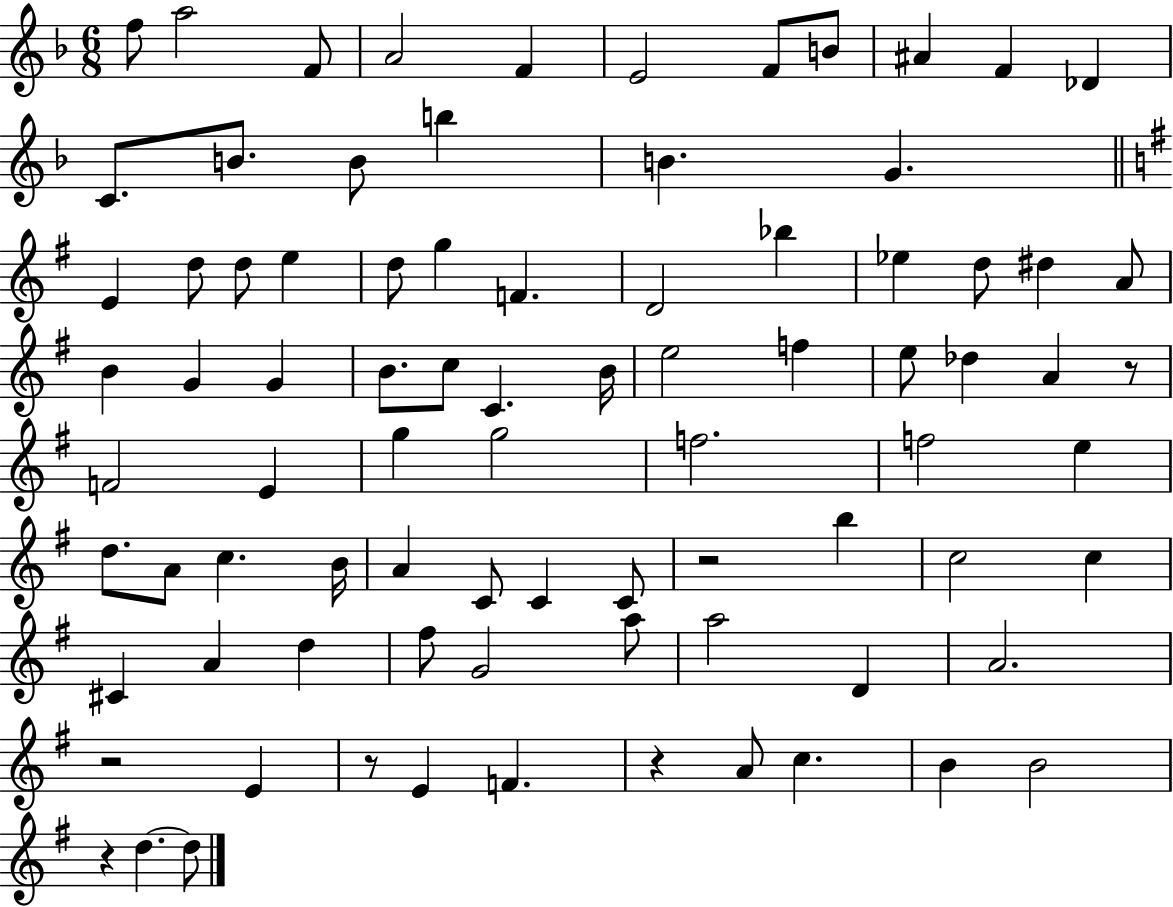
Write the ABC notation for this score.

X:1
T:
M:6/8
L:1/8
K:F
f a4 F | A4 F2 | E4 F =B | ^A2 F2 _D2 |
C3/2 =B3/2 =B =b2 | =B3 G3 ||
K:G
E2 d d e2 | d g2 =F3 | D4 _b2 | _e2 d ^d2 A |
B2 G2 G2 | B3/2 c C3 B/2 | e4 =f2 | e _d2 A2 z |
=F4 E2 | g2 g4 | =f6 | =f4 e2 |
d3/2 A c3 B/2 | A2 C C2 C | z4 b2 | c4 c2 |
^C2 A2 d2 | f G4 a | a4 D2 | A6 |
z4 E2 | z E2 =F3 | z2 A c3 | B2 B4 |
z2 d3- d |]